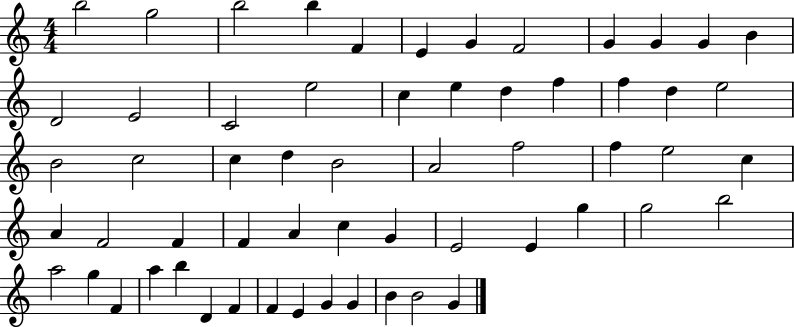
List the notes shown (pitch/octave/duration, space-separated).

B5/h G5/h B5/h B5/q F4/q E4/q G4/q F4/h G4/q G4/q G4/q B4/q D4/h E4/h C4/h E5/h C5/q E5/q D5/q F5/q F5/q D5/q E5/h B4/h C5/h C5/q D5/q B4/h A4/h F5/h F5/q E5/h C5/q A4/q F4/h F4/q F4/q A4/q C5/q G4/q E4/h E4/q G5/q G5/h B5/h A5/h G5/q F4/q A5/q B5/q D4/q F4/q F4/q E4/q G4/q G4/q B4/q B4/h G4/q